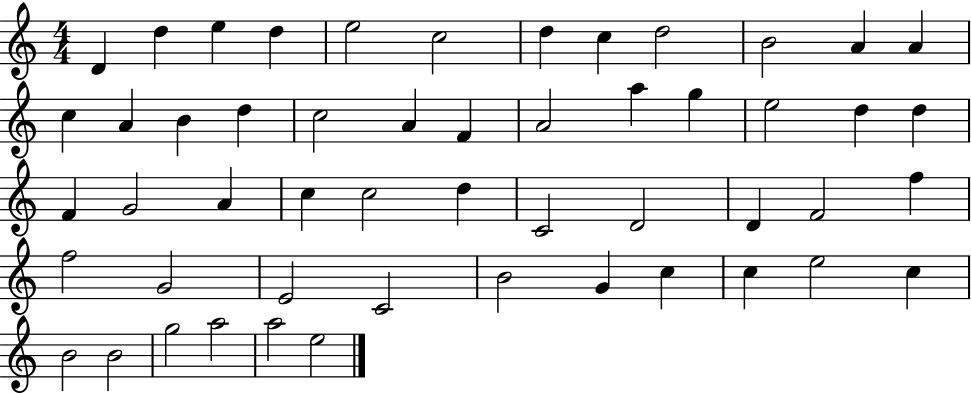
X:1
T:
M:4/4
L:1/8
K:C
D2 d2 e2 d2 | e4 c4 | d2 c2 d4 | B4 A2 A2 |
c2 A2 B2 d2 | c4 A2 F2 | A4 a2 g2 | e4 d2 d2 |
F2 G4 A2 | c2 c4 d2 | C4 D4 | D2 F4 f2 |
f4 G4 | E4 C4 | B4 G2 c2 | c2 e4 c2 |
B4 B4 | g4 a4 | a4 e4 |]